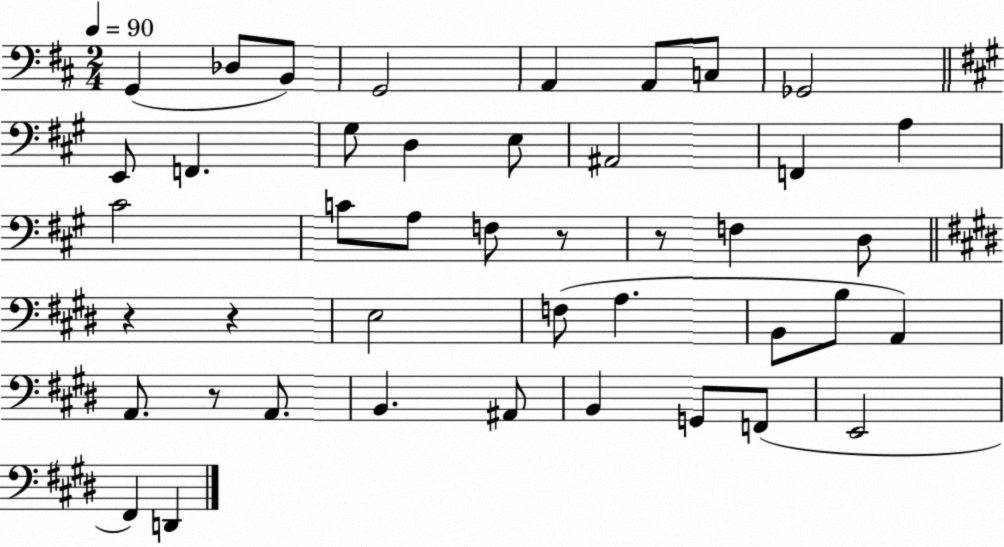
X:1
T:
M:2/4
L:1/8
Q:1/4=90
K:D clef=bass
(G,,2 _D, B,,) | G,,4 | A,,2 A,, =C, | _G,,4 ||
K:A clef=bass
E,, =F,,3 | G, D,2 E, | ^A,,4 | =F,,2 A,2 |
C4 | =C A, =F, z | z =F,2 D, ||
K:E clef=bass
z2 z2 | E,4 | (=F, A,3 | B,, B, A,,2) |
A,,3/2 z A,,3/2 | B,,3 ^A,, | B,,2 =G,, (=F,, | E,,4 |
F,,2) =D,,2 |]